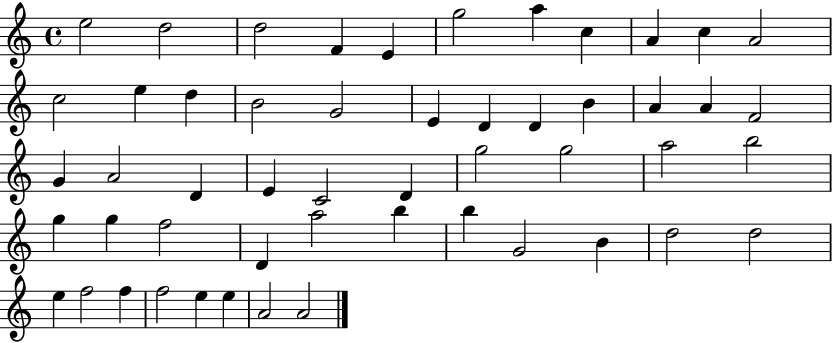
{
  \clef treble
  \time 4/4
  \defaultTimeSignature
  \key c \major
  e''2 d''2 | d''2 f'4 e'4 | g''2 a''4 c''4 | a'4 c''4 a'2 | \break c''2 e''4 d''4 | b'2 g'2 | e'4 d'4 d'4 b'4 | a'4 a'4 f'2 | \break g'4 a'2 d'4 | e'4 c'2 d'4 | g''2 g''2 | a''2 b''2 | \break g''4 g''4 f''2 | d'4 a''2 b''4 | b''4 g'2 b'4 | d''2 d''2 | \break e''4 f''2 f''4 | f''2 e''4 e''4 | a'2 a'2 | \bar "|."
}